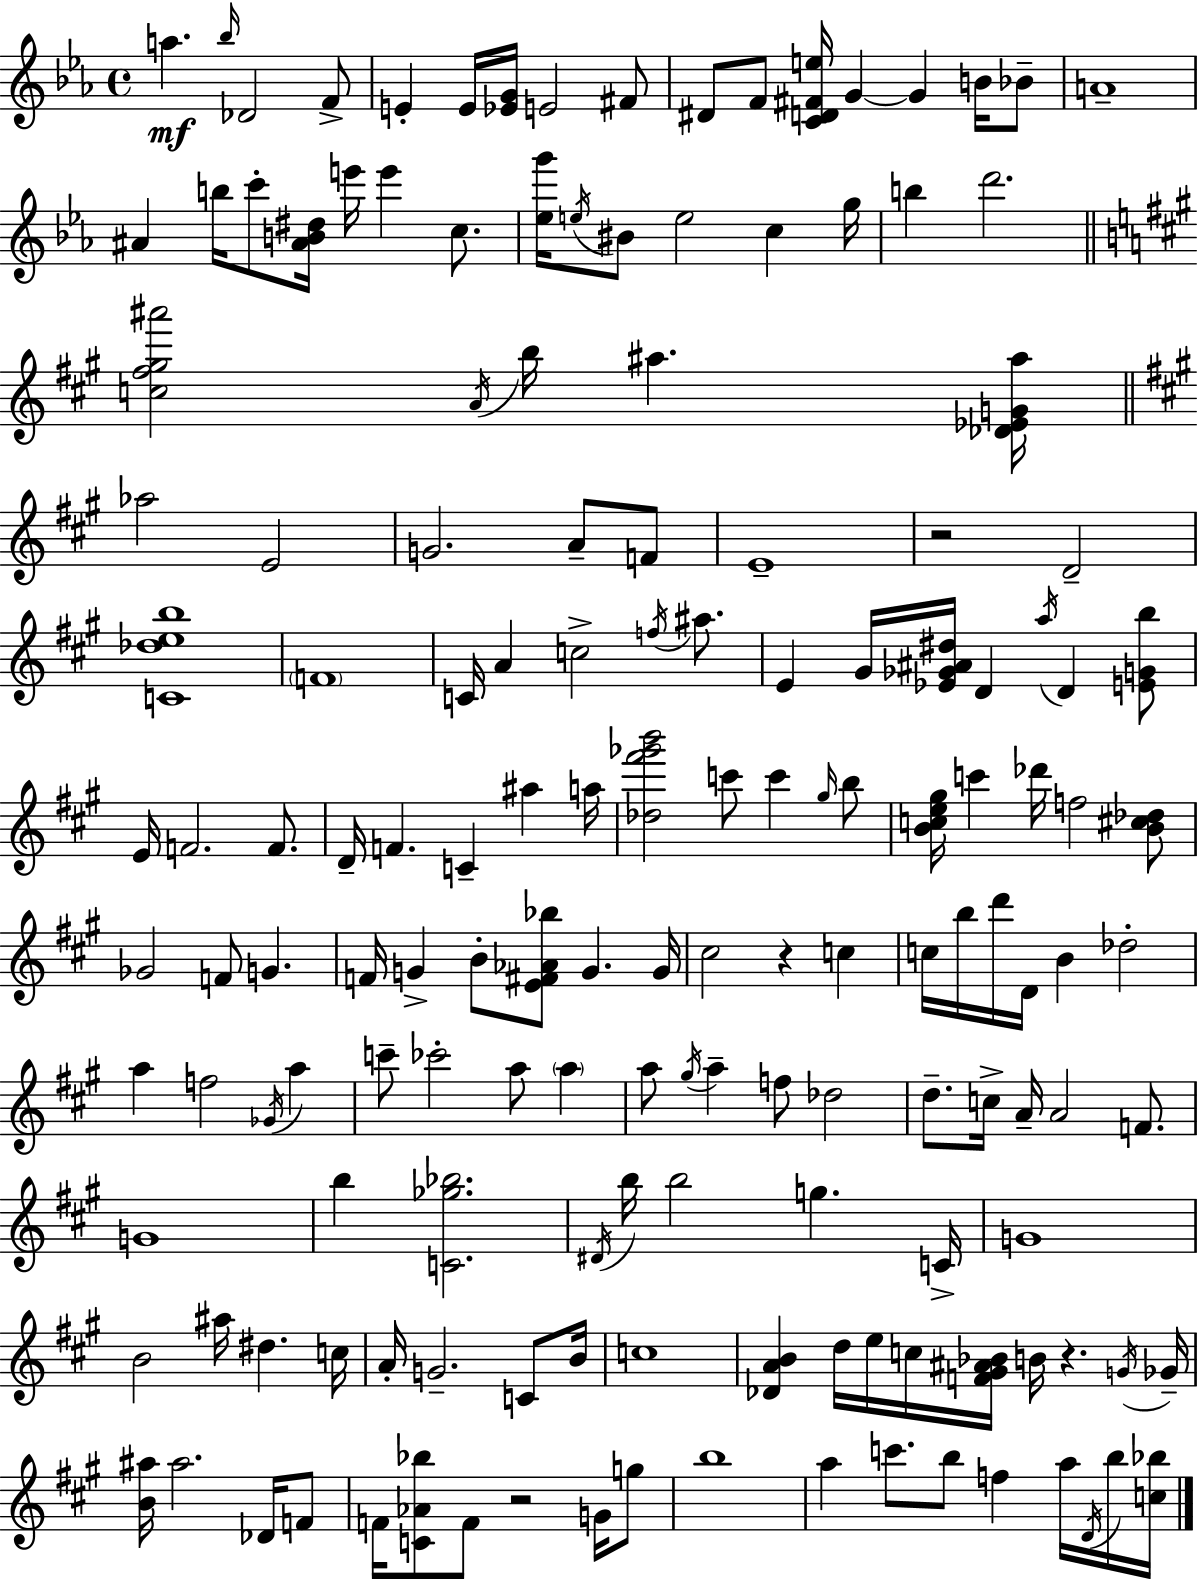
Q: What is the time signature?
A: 4/4